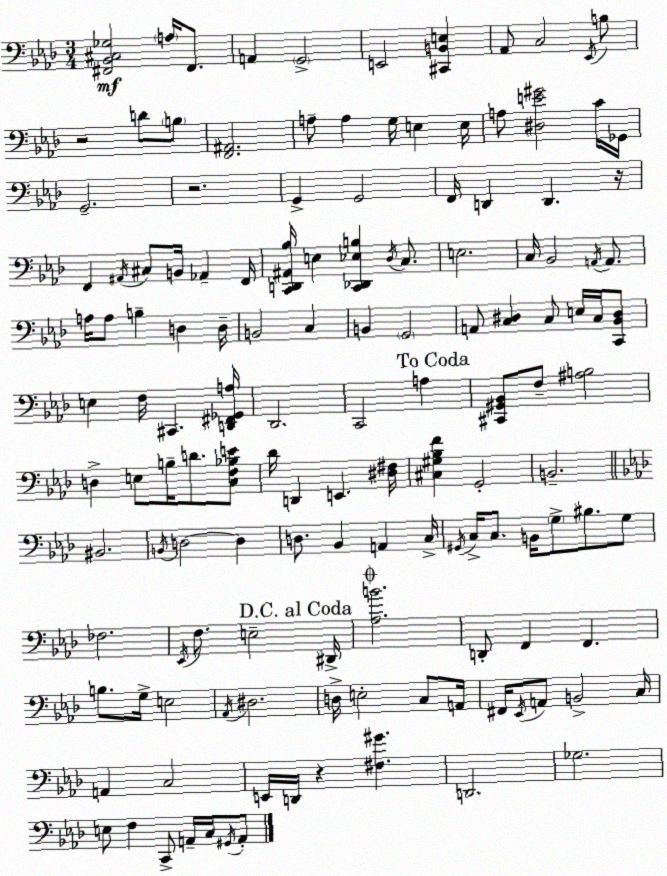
X:1
T:
M:3/4
L:1/8
K:Ab clef=bass
!mf![^F,,B,,^C,_G,]4 =A,/2 ^F,,3/2 | =A,,2 !accent!G,,4 | =E,,4 [^C,,=B,,=E,]2 | A,, C,4 {/E,,/2} =B, |
z4 =D =B, | [F,,^A,,]6 | !tenuto!=A, =A,2 G,/2 =E,2 =E,/2 | =A, [^D,=E^G]4 C/2 _G,,/2 |
!tenuto!G,,6 | z6 | !accent!G,,2 G,,4 | F,,/2 =D,,2 =D,,3 z/2 |
F,,2 {/^A,,/2} ^C, =B,,/2 !tenuto!_A,,2 F,,/2 | [C,,=D,,^A,,B,]/2 =E,2 [C,,_D,,_E,=B,]2 {/_D,/2} C,3/2 | =E,6 | C,/2 B,,4 {/=A,,/2} =A,,3/2 |
=A,/2 =A, !tenuto!=B,2 =D,2 !tenuto!=D,/2 | =B,,4 C,2 | =B,,2 G,,4 | =A,, [C,^D,]2 C, =E,/2 C,/2 [C,,B,,^D,] |
=E,2 F,/2 ^C,,3 [=D,,^F,,_G,,=A,]/2 | D,,6 | C,,4 =A,2 "^To Coda"| [^C,,^G,,B,,] !tenuto!F, [^A,=B,]4 |
!accent!=D,2 =E, !tenuto!=B,/2 =D3/2 [C,F,_B,=E] | D/2 =D,,2 =E,,3 [^D,^F,]/2 | [^C,^G,B,F]2 .=G,,4 | !tenuto!=B,,6 ||
K:Fm clef=bass
^B,,6 | {/=B,,/2} =D,4- =D,2 | =D,3/2 B,,2 =A,,2 !accent!C,/2 | {/^G,,/2} !accent!C,/2 C,3/2 =B,,/2 !accent!=G, ^B,3/2 =G, |
_F,6 | {/E,,/2} F,3/2 !tenuto!=E,4 !accent!^D,,/2 "^D.C. al Coda"| !coda![A,=B]6 | .=D,, F,,2 F,,3 |
=B,3/2 !accent!G,/2 =E,4 | {/A,,/2} ^D,6 | !accent!=D,/2 .=E,4 C, =A,,/2 | ^F,,/2 {/E,,/2} =A,, !accent!=B,,4 C,/2 |
=A,,2 C,4 | =E,,/2 =D,,/2 z2 [^F,^G]3 | =D,,6 | _G,6 |
=E, F,2 !accent!C,, !tenuto!=A,,/2 C,/2 {/^G,,/2} .=A,, |]